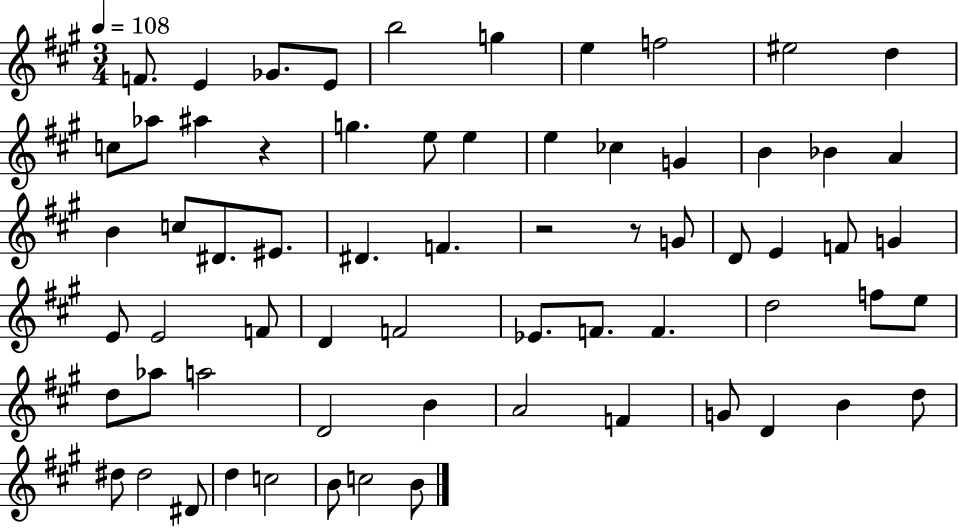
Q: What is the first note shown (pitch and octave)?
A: F4